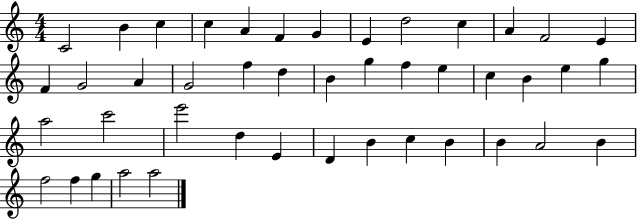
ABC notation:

X:1
T:
M:4/4
L:1/8
K:C
C4 B2 c2 | c2 A2 F2 G2 | E2 d4 c2 | A2 F4 E2 |
F2 G4 A2 | G4 f2 d2 | B2 g2 f2 e2 | c2 B2 e2 g2 |
a4 c'4 | e'4 d2 E2 | D2 B2 c2 B2 | B2 A4 B2 |
f4 f2 g2 | a4 a4 |]